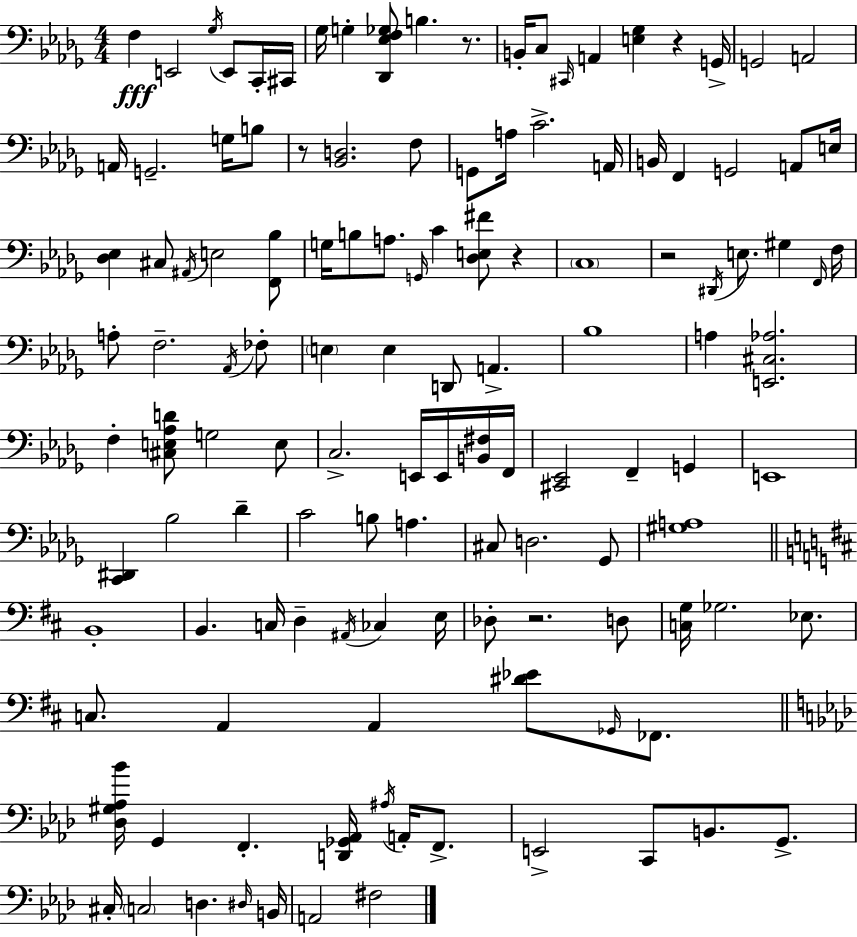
X:1
T:
M:4/4
L:1/8
K:Bbm clef=bass
!fff!F,2 =E,,4 {/G,/2} =E,, .C,,/2 ^C,,/2 | G,/2 .=G,2 [D,,E,F,_G,] =B,3 z3/2 | .=B,,/2 C, {^C,,/2} =A,,2 [=E,G,]2 z2 !accent!=G,,/2 | =G,,4 =A,,4 |
=A,,/2 !tenuto!=G,,6 =G,/2 =B, | z [B,,=D,]6 F, | =G,, =A,/2 !accent!C6 =A,,/2 | =B,,/2 F,,2 =G,,4 =A,, =E,/2 |
[D,E,]2 ^C, {/^A,,/2} =E,4 [F,,B,] | =G,/2 =B, =A,3/2 {=G,,/2} C2 [D,=E,^F] z2 | C,8 | z4 {/^D,,/2} =E,3/2 ^G,2 {F,,/2} F,/2 |
.=A, !tenuto!F,6 {/_A,,/2} ._F, | =E,2 =E,2 =D,, !accent!=A,,3 | B,8 | =A,2 [=E,,^C,_A,]6 |
.F,2 [^C,=E,A,=D] =G,4 =E, | !accent!C,6 =E,,/2 =E,,/2 [=B,,^F,]/2 =F,,/2 | [^C,,E,,]4 !tenuto!F,,2 =G,,2 | =E,,8 |
[C,,^D,,]2 B,4 !tenuto!_D2 | C4 =B, =A,3 | ^C, =D,6 G,, | [^G,=A,]8 ||
K:D clef=bass
.B,,8 | B,,3 =C,/2 !tenuto!D,2 {/^A,,/2} _C,2 E,/2 | ._D, z6 =D, | [=C,G,]/2 _G,6 _E,3/2 |
=C,3/2 A,,2 A,,2 [^D_E] {_G,,/2} _F,,3/2 ||
K:Fm clef=bass
[D,^G,A,B]/2 =G,,2 .F,,3 [=D,,_G,,A,,]/2 {/^A,/2} .=A,,/2 !accent!F,,3/2 | !accent!=E,,4 C,, =B,,3/2 !accent!G,,3/2 | .^C,/2 =C,4 =D,3 {^D,/2} =B,,/2 | =A,,4 ^F,4 |]